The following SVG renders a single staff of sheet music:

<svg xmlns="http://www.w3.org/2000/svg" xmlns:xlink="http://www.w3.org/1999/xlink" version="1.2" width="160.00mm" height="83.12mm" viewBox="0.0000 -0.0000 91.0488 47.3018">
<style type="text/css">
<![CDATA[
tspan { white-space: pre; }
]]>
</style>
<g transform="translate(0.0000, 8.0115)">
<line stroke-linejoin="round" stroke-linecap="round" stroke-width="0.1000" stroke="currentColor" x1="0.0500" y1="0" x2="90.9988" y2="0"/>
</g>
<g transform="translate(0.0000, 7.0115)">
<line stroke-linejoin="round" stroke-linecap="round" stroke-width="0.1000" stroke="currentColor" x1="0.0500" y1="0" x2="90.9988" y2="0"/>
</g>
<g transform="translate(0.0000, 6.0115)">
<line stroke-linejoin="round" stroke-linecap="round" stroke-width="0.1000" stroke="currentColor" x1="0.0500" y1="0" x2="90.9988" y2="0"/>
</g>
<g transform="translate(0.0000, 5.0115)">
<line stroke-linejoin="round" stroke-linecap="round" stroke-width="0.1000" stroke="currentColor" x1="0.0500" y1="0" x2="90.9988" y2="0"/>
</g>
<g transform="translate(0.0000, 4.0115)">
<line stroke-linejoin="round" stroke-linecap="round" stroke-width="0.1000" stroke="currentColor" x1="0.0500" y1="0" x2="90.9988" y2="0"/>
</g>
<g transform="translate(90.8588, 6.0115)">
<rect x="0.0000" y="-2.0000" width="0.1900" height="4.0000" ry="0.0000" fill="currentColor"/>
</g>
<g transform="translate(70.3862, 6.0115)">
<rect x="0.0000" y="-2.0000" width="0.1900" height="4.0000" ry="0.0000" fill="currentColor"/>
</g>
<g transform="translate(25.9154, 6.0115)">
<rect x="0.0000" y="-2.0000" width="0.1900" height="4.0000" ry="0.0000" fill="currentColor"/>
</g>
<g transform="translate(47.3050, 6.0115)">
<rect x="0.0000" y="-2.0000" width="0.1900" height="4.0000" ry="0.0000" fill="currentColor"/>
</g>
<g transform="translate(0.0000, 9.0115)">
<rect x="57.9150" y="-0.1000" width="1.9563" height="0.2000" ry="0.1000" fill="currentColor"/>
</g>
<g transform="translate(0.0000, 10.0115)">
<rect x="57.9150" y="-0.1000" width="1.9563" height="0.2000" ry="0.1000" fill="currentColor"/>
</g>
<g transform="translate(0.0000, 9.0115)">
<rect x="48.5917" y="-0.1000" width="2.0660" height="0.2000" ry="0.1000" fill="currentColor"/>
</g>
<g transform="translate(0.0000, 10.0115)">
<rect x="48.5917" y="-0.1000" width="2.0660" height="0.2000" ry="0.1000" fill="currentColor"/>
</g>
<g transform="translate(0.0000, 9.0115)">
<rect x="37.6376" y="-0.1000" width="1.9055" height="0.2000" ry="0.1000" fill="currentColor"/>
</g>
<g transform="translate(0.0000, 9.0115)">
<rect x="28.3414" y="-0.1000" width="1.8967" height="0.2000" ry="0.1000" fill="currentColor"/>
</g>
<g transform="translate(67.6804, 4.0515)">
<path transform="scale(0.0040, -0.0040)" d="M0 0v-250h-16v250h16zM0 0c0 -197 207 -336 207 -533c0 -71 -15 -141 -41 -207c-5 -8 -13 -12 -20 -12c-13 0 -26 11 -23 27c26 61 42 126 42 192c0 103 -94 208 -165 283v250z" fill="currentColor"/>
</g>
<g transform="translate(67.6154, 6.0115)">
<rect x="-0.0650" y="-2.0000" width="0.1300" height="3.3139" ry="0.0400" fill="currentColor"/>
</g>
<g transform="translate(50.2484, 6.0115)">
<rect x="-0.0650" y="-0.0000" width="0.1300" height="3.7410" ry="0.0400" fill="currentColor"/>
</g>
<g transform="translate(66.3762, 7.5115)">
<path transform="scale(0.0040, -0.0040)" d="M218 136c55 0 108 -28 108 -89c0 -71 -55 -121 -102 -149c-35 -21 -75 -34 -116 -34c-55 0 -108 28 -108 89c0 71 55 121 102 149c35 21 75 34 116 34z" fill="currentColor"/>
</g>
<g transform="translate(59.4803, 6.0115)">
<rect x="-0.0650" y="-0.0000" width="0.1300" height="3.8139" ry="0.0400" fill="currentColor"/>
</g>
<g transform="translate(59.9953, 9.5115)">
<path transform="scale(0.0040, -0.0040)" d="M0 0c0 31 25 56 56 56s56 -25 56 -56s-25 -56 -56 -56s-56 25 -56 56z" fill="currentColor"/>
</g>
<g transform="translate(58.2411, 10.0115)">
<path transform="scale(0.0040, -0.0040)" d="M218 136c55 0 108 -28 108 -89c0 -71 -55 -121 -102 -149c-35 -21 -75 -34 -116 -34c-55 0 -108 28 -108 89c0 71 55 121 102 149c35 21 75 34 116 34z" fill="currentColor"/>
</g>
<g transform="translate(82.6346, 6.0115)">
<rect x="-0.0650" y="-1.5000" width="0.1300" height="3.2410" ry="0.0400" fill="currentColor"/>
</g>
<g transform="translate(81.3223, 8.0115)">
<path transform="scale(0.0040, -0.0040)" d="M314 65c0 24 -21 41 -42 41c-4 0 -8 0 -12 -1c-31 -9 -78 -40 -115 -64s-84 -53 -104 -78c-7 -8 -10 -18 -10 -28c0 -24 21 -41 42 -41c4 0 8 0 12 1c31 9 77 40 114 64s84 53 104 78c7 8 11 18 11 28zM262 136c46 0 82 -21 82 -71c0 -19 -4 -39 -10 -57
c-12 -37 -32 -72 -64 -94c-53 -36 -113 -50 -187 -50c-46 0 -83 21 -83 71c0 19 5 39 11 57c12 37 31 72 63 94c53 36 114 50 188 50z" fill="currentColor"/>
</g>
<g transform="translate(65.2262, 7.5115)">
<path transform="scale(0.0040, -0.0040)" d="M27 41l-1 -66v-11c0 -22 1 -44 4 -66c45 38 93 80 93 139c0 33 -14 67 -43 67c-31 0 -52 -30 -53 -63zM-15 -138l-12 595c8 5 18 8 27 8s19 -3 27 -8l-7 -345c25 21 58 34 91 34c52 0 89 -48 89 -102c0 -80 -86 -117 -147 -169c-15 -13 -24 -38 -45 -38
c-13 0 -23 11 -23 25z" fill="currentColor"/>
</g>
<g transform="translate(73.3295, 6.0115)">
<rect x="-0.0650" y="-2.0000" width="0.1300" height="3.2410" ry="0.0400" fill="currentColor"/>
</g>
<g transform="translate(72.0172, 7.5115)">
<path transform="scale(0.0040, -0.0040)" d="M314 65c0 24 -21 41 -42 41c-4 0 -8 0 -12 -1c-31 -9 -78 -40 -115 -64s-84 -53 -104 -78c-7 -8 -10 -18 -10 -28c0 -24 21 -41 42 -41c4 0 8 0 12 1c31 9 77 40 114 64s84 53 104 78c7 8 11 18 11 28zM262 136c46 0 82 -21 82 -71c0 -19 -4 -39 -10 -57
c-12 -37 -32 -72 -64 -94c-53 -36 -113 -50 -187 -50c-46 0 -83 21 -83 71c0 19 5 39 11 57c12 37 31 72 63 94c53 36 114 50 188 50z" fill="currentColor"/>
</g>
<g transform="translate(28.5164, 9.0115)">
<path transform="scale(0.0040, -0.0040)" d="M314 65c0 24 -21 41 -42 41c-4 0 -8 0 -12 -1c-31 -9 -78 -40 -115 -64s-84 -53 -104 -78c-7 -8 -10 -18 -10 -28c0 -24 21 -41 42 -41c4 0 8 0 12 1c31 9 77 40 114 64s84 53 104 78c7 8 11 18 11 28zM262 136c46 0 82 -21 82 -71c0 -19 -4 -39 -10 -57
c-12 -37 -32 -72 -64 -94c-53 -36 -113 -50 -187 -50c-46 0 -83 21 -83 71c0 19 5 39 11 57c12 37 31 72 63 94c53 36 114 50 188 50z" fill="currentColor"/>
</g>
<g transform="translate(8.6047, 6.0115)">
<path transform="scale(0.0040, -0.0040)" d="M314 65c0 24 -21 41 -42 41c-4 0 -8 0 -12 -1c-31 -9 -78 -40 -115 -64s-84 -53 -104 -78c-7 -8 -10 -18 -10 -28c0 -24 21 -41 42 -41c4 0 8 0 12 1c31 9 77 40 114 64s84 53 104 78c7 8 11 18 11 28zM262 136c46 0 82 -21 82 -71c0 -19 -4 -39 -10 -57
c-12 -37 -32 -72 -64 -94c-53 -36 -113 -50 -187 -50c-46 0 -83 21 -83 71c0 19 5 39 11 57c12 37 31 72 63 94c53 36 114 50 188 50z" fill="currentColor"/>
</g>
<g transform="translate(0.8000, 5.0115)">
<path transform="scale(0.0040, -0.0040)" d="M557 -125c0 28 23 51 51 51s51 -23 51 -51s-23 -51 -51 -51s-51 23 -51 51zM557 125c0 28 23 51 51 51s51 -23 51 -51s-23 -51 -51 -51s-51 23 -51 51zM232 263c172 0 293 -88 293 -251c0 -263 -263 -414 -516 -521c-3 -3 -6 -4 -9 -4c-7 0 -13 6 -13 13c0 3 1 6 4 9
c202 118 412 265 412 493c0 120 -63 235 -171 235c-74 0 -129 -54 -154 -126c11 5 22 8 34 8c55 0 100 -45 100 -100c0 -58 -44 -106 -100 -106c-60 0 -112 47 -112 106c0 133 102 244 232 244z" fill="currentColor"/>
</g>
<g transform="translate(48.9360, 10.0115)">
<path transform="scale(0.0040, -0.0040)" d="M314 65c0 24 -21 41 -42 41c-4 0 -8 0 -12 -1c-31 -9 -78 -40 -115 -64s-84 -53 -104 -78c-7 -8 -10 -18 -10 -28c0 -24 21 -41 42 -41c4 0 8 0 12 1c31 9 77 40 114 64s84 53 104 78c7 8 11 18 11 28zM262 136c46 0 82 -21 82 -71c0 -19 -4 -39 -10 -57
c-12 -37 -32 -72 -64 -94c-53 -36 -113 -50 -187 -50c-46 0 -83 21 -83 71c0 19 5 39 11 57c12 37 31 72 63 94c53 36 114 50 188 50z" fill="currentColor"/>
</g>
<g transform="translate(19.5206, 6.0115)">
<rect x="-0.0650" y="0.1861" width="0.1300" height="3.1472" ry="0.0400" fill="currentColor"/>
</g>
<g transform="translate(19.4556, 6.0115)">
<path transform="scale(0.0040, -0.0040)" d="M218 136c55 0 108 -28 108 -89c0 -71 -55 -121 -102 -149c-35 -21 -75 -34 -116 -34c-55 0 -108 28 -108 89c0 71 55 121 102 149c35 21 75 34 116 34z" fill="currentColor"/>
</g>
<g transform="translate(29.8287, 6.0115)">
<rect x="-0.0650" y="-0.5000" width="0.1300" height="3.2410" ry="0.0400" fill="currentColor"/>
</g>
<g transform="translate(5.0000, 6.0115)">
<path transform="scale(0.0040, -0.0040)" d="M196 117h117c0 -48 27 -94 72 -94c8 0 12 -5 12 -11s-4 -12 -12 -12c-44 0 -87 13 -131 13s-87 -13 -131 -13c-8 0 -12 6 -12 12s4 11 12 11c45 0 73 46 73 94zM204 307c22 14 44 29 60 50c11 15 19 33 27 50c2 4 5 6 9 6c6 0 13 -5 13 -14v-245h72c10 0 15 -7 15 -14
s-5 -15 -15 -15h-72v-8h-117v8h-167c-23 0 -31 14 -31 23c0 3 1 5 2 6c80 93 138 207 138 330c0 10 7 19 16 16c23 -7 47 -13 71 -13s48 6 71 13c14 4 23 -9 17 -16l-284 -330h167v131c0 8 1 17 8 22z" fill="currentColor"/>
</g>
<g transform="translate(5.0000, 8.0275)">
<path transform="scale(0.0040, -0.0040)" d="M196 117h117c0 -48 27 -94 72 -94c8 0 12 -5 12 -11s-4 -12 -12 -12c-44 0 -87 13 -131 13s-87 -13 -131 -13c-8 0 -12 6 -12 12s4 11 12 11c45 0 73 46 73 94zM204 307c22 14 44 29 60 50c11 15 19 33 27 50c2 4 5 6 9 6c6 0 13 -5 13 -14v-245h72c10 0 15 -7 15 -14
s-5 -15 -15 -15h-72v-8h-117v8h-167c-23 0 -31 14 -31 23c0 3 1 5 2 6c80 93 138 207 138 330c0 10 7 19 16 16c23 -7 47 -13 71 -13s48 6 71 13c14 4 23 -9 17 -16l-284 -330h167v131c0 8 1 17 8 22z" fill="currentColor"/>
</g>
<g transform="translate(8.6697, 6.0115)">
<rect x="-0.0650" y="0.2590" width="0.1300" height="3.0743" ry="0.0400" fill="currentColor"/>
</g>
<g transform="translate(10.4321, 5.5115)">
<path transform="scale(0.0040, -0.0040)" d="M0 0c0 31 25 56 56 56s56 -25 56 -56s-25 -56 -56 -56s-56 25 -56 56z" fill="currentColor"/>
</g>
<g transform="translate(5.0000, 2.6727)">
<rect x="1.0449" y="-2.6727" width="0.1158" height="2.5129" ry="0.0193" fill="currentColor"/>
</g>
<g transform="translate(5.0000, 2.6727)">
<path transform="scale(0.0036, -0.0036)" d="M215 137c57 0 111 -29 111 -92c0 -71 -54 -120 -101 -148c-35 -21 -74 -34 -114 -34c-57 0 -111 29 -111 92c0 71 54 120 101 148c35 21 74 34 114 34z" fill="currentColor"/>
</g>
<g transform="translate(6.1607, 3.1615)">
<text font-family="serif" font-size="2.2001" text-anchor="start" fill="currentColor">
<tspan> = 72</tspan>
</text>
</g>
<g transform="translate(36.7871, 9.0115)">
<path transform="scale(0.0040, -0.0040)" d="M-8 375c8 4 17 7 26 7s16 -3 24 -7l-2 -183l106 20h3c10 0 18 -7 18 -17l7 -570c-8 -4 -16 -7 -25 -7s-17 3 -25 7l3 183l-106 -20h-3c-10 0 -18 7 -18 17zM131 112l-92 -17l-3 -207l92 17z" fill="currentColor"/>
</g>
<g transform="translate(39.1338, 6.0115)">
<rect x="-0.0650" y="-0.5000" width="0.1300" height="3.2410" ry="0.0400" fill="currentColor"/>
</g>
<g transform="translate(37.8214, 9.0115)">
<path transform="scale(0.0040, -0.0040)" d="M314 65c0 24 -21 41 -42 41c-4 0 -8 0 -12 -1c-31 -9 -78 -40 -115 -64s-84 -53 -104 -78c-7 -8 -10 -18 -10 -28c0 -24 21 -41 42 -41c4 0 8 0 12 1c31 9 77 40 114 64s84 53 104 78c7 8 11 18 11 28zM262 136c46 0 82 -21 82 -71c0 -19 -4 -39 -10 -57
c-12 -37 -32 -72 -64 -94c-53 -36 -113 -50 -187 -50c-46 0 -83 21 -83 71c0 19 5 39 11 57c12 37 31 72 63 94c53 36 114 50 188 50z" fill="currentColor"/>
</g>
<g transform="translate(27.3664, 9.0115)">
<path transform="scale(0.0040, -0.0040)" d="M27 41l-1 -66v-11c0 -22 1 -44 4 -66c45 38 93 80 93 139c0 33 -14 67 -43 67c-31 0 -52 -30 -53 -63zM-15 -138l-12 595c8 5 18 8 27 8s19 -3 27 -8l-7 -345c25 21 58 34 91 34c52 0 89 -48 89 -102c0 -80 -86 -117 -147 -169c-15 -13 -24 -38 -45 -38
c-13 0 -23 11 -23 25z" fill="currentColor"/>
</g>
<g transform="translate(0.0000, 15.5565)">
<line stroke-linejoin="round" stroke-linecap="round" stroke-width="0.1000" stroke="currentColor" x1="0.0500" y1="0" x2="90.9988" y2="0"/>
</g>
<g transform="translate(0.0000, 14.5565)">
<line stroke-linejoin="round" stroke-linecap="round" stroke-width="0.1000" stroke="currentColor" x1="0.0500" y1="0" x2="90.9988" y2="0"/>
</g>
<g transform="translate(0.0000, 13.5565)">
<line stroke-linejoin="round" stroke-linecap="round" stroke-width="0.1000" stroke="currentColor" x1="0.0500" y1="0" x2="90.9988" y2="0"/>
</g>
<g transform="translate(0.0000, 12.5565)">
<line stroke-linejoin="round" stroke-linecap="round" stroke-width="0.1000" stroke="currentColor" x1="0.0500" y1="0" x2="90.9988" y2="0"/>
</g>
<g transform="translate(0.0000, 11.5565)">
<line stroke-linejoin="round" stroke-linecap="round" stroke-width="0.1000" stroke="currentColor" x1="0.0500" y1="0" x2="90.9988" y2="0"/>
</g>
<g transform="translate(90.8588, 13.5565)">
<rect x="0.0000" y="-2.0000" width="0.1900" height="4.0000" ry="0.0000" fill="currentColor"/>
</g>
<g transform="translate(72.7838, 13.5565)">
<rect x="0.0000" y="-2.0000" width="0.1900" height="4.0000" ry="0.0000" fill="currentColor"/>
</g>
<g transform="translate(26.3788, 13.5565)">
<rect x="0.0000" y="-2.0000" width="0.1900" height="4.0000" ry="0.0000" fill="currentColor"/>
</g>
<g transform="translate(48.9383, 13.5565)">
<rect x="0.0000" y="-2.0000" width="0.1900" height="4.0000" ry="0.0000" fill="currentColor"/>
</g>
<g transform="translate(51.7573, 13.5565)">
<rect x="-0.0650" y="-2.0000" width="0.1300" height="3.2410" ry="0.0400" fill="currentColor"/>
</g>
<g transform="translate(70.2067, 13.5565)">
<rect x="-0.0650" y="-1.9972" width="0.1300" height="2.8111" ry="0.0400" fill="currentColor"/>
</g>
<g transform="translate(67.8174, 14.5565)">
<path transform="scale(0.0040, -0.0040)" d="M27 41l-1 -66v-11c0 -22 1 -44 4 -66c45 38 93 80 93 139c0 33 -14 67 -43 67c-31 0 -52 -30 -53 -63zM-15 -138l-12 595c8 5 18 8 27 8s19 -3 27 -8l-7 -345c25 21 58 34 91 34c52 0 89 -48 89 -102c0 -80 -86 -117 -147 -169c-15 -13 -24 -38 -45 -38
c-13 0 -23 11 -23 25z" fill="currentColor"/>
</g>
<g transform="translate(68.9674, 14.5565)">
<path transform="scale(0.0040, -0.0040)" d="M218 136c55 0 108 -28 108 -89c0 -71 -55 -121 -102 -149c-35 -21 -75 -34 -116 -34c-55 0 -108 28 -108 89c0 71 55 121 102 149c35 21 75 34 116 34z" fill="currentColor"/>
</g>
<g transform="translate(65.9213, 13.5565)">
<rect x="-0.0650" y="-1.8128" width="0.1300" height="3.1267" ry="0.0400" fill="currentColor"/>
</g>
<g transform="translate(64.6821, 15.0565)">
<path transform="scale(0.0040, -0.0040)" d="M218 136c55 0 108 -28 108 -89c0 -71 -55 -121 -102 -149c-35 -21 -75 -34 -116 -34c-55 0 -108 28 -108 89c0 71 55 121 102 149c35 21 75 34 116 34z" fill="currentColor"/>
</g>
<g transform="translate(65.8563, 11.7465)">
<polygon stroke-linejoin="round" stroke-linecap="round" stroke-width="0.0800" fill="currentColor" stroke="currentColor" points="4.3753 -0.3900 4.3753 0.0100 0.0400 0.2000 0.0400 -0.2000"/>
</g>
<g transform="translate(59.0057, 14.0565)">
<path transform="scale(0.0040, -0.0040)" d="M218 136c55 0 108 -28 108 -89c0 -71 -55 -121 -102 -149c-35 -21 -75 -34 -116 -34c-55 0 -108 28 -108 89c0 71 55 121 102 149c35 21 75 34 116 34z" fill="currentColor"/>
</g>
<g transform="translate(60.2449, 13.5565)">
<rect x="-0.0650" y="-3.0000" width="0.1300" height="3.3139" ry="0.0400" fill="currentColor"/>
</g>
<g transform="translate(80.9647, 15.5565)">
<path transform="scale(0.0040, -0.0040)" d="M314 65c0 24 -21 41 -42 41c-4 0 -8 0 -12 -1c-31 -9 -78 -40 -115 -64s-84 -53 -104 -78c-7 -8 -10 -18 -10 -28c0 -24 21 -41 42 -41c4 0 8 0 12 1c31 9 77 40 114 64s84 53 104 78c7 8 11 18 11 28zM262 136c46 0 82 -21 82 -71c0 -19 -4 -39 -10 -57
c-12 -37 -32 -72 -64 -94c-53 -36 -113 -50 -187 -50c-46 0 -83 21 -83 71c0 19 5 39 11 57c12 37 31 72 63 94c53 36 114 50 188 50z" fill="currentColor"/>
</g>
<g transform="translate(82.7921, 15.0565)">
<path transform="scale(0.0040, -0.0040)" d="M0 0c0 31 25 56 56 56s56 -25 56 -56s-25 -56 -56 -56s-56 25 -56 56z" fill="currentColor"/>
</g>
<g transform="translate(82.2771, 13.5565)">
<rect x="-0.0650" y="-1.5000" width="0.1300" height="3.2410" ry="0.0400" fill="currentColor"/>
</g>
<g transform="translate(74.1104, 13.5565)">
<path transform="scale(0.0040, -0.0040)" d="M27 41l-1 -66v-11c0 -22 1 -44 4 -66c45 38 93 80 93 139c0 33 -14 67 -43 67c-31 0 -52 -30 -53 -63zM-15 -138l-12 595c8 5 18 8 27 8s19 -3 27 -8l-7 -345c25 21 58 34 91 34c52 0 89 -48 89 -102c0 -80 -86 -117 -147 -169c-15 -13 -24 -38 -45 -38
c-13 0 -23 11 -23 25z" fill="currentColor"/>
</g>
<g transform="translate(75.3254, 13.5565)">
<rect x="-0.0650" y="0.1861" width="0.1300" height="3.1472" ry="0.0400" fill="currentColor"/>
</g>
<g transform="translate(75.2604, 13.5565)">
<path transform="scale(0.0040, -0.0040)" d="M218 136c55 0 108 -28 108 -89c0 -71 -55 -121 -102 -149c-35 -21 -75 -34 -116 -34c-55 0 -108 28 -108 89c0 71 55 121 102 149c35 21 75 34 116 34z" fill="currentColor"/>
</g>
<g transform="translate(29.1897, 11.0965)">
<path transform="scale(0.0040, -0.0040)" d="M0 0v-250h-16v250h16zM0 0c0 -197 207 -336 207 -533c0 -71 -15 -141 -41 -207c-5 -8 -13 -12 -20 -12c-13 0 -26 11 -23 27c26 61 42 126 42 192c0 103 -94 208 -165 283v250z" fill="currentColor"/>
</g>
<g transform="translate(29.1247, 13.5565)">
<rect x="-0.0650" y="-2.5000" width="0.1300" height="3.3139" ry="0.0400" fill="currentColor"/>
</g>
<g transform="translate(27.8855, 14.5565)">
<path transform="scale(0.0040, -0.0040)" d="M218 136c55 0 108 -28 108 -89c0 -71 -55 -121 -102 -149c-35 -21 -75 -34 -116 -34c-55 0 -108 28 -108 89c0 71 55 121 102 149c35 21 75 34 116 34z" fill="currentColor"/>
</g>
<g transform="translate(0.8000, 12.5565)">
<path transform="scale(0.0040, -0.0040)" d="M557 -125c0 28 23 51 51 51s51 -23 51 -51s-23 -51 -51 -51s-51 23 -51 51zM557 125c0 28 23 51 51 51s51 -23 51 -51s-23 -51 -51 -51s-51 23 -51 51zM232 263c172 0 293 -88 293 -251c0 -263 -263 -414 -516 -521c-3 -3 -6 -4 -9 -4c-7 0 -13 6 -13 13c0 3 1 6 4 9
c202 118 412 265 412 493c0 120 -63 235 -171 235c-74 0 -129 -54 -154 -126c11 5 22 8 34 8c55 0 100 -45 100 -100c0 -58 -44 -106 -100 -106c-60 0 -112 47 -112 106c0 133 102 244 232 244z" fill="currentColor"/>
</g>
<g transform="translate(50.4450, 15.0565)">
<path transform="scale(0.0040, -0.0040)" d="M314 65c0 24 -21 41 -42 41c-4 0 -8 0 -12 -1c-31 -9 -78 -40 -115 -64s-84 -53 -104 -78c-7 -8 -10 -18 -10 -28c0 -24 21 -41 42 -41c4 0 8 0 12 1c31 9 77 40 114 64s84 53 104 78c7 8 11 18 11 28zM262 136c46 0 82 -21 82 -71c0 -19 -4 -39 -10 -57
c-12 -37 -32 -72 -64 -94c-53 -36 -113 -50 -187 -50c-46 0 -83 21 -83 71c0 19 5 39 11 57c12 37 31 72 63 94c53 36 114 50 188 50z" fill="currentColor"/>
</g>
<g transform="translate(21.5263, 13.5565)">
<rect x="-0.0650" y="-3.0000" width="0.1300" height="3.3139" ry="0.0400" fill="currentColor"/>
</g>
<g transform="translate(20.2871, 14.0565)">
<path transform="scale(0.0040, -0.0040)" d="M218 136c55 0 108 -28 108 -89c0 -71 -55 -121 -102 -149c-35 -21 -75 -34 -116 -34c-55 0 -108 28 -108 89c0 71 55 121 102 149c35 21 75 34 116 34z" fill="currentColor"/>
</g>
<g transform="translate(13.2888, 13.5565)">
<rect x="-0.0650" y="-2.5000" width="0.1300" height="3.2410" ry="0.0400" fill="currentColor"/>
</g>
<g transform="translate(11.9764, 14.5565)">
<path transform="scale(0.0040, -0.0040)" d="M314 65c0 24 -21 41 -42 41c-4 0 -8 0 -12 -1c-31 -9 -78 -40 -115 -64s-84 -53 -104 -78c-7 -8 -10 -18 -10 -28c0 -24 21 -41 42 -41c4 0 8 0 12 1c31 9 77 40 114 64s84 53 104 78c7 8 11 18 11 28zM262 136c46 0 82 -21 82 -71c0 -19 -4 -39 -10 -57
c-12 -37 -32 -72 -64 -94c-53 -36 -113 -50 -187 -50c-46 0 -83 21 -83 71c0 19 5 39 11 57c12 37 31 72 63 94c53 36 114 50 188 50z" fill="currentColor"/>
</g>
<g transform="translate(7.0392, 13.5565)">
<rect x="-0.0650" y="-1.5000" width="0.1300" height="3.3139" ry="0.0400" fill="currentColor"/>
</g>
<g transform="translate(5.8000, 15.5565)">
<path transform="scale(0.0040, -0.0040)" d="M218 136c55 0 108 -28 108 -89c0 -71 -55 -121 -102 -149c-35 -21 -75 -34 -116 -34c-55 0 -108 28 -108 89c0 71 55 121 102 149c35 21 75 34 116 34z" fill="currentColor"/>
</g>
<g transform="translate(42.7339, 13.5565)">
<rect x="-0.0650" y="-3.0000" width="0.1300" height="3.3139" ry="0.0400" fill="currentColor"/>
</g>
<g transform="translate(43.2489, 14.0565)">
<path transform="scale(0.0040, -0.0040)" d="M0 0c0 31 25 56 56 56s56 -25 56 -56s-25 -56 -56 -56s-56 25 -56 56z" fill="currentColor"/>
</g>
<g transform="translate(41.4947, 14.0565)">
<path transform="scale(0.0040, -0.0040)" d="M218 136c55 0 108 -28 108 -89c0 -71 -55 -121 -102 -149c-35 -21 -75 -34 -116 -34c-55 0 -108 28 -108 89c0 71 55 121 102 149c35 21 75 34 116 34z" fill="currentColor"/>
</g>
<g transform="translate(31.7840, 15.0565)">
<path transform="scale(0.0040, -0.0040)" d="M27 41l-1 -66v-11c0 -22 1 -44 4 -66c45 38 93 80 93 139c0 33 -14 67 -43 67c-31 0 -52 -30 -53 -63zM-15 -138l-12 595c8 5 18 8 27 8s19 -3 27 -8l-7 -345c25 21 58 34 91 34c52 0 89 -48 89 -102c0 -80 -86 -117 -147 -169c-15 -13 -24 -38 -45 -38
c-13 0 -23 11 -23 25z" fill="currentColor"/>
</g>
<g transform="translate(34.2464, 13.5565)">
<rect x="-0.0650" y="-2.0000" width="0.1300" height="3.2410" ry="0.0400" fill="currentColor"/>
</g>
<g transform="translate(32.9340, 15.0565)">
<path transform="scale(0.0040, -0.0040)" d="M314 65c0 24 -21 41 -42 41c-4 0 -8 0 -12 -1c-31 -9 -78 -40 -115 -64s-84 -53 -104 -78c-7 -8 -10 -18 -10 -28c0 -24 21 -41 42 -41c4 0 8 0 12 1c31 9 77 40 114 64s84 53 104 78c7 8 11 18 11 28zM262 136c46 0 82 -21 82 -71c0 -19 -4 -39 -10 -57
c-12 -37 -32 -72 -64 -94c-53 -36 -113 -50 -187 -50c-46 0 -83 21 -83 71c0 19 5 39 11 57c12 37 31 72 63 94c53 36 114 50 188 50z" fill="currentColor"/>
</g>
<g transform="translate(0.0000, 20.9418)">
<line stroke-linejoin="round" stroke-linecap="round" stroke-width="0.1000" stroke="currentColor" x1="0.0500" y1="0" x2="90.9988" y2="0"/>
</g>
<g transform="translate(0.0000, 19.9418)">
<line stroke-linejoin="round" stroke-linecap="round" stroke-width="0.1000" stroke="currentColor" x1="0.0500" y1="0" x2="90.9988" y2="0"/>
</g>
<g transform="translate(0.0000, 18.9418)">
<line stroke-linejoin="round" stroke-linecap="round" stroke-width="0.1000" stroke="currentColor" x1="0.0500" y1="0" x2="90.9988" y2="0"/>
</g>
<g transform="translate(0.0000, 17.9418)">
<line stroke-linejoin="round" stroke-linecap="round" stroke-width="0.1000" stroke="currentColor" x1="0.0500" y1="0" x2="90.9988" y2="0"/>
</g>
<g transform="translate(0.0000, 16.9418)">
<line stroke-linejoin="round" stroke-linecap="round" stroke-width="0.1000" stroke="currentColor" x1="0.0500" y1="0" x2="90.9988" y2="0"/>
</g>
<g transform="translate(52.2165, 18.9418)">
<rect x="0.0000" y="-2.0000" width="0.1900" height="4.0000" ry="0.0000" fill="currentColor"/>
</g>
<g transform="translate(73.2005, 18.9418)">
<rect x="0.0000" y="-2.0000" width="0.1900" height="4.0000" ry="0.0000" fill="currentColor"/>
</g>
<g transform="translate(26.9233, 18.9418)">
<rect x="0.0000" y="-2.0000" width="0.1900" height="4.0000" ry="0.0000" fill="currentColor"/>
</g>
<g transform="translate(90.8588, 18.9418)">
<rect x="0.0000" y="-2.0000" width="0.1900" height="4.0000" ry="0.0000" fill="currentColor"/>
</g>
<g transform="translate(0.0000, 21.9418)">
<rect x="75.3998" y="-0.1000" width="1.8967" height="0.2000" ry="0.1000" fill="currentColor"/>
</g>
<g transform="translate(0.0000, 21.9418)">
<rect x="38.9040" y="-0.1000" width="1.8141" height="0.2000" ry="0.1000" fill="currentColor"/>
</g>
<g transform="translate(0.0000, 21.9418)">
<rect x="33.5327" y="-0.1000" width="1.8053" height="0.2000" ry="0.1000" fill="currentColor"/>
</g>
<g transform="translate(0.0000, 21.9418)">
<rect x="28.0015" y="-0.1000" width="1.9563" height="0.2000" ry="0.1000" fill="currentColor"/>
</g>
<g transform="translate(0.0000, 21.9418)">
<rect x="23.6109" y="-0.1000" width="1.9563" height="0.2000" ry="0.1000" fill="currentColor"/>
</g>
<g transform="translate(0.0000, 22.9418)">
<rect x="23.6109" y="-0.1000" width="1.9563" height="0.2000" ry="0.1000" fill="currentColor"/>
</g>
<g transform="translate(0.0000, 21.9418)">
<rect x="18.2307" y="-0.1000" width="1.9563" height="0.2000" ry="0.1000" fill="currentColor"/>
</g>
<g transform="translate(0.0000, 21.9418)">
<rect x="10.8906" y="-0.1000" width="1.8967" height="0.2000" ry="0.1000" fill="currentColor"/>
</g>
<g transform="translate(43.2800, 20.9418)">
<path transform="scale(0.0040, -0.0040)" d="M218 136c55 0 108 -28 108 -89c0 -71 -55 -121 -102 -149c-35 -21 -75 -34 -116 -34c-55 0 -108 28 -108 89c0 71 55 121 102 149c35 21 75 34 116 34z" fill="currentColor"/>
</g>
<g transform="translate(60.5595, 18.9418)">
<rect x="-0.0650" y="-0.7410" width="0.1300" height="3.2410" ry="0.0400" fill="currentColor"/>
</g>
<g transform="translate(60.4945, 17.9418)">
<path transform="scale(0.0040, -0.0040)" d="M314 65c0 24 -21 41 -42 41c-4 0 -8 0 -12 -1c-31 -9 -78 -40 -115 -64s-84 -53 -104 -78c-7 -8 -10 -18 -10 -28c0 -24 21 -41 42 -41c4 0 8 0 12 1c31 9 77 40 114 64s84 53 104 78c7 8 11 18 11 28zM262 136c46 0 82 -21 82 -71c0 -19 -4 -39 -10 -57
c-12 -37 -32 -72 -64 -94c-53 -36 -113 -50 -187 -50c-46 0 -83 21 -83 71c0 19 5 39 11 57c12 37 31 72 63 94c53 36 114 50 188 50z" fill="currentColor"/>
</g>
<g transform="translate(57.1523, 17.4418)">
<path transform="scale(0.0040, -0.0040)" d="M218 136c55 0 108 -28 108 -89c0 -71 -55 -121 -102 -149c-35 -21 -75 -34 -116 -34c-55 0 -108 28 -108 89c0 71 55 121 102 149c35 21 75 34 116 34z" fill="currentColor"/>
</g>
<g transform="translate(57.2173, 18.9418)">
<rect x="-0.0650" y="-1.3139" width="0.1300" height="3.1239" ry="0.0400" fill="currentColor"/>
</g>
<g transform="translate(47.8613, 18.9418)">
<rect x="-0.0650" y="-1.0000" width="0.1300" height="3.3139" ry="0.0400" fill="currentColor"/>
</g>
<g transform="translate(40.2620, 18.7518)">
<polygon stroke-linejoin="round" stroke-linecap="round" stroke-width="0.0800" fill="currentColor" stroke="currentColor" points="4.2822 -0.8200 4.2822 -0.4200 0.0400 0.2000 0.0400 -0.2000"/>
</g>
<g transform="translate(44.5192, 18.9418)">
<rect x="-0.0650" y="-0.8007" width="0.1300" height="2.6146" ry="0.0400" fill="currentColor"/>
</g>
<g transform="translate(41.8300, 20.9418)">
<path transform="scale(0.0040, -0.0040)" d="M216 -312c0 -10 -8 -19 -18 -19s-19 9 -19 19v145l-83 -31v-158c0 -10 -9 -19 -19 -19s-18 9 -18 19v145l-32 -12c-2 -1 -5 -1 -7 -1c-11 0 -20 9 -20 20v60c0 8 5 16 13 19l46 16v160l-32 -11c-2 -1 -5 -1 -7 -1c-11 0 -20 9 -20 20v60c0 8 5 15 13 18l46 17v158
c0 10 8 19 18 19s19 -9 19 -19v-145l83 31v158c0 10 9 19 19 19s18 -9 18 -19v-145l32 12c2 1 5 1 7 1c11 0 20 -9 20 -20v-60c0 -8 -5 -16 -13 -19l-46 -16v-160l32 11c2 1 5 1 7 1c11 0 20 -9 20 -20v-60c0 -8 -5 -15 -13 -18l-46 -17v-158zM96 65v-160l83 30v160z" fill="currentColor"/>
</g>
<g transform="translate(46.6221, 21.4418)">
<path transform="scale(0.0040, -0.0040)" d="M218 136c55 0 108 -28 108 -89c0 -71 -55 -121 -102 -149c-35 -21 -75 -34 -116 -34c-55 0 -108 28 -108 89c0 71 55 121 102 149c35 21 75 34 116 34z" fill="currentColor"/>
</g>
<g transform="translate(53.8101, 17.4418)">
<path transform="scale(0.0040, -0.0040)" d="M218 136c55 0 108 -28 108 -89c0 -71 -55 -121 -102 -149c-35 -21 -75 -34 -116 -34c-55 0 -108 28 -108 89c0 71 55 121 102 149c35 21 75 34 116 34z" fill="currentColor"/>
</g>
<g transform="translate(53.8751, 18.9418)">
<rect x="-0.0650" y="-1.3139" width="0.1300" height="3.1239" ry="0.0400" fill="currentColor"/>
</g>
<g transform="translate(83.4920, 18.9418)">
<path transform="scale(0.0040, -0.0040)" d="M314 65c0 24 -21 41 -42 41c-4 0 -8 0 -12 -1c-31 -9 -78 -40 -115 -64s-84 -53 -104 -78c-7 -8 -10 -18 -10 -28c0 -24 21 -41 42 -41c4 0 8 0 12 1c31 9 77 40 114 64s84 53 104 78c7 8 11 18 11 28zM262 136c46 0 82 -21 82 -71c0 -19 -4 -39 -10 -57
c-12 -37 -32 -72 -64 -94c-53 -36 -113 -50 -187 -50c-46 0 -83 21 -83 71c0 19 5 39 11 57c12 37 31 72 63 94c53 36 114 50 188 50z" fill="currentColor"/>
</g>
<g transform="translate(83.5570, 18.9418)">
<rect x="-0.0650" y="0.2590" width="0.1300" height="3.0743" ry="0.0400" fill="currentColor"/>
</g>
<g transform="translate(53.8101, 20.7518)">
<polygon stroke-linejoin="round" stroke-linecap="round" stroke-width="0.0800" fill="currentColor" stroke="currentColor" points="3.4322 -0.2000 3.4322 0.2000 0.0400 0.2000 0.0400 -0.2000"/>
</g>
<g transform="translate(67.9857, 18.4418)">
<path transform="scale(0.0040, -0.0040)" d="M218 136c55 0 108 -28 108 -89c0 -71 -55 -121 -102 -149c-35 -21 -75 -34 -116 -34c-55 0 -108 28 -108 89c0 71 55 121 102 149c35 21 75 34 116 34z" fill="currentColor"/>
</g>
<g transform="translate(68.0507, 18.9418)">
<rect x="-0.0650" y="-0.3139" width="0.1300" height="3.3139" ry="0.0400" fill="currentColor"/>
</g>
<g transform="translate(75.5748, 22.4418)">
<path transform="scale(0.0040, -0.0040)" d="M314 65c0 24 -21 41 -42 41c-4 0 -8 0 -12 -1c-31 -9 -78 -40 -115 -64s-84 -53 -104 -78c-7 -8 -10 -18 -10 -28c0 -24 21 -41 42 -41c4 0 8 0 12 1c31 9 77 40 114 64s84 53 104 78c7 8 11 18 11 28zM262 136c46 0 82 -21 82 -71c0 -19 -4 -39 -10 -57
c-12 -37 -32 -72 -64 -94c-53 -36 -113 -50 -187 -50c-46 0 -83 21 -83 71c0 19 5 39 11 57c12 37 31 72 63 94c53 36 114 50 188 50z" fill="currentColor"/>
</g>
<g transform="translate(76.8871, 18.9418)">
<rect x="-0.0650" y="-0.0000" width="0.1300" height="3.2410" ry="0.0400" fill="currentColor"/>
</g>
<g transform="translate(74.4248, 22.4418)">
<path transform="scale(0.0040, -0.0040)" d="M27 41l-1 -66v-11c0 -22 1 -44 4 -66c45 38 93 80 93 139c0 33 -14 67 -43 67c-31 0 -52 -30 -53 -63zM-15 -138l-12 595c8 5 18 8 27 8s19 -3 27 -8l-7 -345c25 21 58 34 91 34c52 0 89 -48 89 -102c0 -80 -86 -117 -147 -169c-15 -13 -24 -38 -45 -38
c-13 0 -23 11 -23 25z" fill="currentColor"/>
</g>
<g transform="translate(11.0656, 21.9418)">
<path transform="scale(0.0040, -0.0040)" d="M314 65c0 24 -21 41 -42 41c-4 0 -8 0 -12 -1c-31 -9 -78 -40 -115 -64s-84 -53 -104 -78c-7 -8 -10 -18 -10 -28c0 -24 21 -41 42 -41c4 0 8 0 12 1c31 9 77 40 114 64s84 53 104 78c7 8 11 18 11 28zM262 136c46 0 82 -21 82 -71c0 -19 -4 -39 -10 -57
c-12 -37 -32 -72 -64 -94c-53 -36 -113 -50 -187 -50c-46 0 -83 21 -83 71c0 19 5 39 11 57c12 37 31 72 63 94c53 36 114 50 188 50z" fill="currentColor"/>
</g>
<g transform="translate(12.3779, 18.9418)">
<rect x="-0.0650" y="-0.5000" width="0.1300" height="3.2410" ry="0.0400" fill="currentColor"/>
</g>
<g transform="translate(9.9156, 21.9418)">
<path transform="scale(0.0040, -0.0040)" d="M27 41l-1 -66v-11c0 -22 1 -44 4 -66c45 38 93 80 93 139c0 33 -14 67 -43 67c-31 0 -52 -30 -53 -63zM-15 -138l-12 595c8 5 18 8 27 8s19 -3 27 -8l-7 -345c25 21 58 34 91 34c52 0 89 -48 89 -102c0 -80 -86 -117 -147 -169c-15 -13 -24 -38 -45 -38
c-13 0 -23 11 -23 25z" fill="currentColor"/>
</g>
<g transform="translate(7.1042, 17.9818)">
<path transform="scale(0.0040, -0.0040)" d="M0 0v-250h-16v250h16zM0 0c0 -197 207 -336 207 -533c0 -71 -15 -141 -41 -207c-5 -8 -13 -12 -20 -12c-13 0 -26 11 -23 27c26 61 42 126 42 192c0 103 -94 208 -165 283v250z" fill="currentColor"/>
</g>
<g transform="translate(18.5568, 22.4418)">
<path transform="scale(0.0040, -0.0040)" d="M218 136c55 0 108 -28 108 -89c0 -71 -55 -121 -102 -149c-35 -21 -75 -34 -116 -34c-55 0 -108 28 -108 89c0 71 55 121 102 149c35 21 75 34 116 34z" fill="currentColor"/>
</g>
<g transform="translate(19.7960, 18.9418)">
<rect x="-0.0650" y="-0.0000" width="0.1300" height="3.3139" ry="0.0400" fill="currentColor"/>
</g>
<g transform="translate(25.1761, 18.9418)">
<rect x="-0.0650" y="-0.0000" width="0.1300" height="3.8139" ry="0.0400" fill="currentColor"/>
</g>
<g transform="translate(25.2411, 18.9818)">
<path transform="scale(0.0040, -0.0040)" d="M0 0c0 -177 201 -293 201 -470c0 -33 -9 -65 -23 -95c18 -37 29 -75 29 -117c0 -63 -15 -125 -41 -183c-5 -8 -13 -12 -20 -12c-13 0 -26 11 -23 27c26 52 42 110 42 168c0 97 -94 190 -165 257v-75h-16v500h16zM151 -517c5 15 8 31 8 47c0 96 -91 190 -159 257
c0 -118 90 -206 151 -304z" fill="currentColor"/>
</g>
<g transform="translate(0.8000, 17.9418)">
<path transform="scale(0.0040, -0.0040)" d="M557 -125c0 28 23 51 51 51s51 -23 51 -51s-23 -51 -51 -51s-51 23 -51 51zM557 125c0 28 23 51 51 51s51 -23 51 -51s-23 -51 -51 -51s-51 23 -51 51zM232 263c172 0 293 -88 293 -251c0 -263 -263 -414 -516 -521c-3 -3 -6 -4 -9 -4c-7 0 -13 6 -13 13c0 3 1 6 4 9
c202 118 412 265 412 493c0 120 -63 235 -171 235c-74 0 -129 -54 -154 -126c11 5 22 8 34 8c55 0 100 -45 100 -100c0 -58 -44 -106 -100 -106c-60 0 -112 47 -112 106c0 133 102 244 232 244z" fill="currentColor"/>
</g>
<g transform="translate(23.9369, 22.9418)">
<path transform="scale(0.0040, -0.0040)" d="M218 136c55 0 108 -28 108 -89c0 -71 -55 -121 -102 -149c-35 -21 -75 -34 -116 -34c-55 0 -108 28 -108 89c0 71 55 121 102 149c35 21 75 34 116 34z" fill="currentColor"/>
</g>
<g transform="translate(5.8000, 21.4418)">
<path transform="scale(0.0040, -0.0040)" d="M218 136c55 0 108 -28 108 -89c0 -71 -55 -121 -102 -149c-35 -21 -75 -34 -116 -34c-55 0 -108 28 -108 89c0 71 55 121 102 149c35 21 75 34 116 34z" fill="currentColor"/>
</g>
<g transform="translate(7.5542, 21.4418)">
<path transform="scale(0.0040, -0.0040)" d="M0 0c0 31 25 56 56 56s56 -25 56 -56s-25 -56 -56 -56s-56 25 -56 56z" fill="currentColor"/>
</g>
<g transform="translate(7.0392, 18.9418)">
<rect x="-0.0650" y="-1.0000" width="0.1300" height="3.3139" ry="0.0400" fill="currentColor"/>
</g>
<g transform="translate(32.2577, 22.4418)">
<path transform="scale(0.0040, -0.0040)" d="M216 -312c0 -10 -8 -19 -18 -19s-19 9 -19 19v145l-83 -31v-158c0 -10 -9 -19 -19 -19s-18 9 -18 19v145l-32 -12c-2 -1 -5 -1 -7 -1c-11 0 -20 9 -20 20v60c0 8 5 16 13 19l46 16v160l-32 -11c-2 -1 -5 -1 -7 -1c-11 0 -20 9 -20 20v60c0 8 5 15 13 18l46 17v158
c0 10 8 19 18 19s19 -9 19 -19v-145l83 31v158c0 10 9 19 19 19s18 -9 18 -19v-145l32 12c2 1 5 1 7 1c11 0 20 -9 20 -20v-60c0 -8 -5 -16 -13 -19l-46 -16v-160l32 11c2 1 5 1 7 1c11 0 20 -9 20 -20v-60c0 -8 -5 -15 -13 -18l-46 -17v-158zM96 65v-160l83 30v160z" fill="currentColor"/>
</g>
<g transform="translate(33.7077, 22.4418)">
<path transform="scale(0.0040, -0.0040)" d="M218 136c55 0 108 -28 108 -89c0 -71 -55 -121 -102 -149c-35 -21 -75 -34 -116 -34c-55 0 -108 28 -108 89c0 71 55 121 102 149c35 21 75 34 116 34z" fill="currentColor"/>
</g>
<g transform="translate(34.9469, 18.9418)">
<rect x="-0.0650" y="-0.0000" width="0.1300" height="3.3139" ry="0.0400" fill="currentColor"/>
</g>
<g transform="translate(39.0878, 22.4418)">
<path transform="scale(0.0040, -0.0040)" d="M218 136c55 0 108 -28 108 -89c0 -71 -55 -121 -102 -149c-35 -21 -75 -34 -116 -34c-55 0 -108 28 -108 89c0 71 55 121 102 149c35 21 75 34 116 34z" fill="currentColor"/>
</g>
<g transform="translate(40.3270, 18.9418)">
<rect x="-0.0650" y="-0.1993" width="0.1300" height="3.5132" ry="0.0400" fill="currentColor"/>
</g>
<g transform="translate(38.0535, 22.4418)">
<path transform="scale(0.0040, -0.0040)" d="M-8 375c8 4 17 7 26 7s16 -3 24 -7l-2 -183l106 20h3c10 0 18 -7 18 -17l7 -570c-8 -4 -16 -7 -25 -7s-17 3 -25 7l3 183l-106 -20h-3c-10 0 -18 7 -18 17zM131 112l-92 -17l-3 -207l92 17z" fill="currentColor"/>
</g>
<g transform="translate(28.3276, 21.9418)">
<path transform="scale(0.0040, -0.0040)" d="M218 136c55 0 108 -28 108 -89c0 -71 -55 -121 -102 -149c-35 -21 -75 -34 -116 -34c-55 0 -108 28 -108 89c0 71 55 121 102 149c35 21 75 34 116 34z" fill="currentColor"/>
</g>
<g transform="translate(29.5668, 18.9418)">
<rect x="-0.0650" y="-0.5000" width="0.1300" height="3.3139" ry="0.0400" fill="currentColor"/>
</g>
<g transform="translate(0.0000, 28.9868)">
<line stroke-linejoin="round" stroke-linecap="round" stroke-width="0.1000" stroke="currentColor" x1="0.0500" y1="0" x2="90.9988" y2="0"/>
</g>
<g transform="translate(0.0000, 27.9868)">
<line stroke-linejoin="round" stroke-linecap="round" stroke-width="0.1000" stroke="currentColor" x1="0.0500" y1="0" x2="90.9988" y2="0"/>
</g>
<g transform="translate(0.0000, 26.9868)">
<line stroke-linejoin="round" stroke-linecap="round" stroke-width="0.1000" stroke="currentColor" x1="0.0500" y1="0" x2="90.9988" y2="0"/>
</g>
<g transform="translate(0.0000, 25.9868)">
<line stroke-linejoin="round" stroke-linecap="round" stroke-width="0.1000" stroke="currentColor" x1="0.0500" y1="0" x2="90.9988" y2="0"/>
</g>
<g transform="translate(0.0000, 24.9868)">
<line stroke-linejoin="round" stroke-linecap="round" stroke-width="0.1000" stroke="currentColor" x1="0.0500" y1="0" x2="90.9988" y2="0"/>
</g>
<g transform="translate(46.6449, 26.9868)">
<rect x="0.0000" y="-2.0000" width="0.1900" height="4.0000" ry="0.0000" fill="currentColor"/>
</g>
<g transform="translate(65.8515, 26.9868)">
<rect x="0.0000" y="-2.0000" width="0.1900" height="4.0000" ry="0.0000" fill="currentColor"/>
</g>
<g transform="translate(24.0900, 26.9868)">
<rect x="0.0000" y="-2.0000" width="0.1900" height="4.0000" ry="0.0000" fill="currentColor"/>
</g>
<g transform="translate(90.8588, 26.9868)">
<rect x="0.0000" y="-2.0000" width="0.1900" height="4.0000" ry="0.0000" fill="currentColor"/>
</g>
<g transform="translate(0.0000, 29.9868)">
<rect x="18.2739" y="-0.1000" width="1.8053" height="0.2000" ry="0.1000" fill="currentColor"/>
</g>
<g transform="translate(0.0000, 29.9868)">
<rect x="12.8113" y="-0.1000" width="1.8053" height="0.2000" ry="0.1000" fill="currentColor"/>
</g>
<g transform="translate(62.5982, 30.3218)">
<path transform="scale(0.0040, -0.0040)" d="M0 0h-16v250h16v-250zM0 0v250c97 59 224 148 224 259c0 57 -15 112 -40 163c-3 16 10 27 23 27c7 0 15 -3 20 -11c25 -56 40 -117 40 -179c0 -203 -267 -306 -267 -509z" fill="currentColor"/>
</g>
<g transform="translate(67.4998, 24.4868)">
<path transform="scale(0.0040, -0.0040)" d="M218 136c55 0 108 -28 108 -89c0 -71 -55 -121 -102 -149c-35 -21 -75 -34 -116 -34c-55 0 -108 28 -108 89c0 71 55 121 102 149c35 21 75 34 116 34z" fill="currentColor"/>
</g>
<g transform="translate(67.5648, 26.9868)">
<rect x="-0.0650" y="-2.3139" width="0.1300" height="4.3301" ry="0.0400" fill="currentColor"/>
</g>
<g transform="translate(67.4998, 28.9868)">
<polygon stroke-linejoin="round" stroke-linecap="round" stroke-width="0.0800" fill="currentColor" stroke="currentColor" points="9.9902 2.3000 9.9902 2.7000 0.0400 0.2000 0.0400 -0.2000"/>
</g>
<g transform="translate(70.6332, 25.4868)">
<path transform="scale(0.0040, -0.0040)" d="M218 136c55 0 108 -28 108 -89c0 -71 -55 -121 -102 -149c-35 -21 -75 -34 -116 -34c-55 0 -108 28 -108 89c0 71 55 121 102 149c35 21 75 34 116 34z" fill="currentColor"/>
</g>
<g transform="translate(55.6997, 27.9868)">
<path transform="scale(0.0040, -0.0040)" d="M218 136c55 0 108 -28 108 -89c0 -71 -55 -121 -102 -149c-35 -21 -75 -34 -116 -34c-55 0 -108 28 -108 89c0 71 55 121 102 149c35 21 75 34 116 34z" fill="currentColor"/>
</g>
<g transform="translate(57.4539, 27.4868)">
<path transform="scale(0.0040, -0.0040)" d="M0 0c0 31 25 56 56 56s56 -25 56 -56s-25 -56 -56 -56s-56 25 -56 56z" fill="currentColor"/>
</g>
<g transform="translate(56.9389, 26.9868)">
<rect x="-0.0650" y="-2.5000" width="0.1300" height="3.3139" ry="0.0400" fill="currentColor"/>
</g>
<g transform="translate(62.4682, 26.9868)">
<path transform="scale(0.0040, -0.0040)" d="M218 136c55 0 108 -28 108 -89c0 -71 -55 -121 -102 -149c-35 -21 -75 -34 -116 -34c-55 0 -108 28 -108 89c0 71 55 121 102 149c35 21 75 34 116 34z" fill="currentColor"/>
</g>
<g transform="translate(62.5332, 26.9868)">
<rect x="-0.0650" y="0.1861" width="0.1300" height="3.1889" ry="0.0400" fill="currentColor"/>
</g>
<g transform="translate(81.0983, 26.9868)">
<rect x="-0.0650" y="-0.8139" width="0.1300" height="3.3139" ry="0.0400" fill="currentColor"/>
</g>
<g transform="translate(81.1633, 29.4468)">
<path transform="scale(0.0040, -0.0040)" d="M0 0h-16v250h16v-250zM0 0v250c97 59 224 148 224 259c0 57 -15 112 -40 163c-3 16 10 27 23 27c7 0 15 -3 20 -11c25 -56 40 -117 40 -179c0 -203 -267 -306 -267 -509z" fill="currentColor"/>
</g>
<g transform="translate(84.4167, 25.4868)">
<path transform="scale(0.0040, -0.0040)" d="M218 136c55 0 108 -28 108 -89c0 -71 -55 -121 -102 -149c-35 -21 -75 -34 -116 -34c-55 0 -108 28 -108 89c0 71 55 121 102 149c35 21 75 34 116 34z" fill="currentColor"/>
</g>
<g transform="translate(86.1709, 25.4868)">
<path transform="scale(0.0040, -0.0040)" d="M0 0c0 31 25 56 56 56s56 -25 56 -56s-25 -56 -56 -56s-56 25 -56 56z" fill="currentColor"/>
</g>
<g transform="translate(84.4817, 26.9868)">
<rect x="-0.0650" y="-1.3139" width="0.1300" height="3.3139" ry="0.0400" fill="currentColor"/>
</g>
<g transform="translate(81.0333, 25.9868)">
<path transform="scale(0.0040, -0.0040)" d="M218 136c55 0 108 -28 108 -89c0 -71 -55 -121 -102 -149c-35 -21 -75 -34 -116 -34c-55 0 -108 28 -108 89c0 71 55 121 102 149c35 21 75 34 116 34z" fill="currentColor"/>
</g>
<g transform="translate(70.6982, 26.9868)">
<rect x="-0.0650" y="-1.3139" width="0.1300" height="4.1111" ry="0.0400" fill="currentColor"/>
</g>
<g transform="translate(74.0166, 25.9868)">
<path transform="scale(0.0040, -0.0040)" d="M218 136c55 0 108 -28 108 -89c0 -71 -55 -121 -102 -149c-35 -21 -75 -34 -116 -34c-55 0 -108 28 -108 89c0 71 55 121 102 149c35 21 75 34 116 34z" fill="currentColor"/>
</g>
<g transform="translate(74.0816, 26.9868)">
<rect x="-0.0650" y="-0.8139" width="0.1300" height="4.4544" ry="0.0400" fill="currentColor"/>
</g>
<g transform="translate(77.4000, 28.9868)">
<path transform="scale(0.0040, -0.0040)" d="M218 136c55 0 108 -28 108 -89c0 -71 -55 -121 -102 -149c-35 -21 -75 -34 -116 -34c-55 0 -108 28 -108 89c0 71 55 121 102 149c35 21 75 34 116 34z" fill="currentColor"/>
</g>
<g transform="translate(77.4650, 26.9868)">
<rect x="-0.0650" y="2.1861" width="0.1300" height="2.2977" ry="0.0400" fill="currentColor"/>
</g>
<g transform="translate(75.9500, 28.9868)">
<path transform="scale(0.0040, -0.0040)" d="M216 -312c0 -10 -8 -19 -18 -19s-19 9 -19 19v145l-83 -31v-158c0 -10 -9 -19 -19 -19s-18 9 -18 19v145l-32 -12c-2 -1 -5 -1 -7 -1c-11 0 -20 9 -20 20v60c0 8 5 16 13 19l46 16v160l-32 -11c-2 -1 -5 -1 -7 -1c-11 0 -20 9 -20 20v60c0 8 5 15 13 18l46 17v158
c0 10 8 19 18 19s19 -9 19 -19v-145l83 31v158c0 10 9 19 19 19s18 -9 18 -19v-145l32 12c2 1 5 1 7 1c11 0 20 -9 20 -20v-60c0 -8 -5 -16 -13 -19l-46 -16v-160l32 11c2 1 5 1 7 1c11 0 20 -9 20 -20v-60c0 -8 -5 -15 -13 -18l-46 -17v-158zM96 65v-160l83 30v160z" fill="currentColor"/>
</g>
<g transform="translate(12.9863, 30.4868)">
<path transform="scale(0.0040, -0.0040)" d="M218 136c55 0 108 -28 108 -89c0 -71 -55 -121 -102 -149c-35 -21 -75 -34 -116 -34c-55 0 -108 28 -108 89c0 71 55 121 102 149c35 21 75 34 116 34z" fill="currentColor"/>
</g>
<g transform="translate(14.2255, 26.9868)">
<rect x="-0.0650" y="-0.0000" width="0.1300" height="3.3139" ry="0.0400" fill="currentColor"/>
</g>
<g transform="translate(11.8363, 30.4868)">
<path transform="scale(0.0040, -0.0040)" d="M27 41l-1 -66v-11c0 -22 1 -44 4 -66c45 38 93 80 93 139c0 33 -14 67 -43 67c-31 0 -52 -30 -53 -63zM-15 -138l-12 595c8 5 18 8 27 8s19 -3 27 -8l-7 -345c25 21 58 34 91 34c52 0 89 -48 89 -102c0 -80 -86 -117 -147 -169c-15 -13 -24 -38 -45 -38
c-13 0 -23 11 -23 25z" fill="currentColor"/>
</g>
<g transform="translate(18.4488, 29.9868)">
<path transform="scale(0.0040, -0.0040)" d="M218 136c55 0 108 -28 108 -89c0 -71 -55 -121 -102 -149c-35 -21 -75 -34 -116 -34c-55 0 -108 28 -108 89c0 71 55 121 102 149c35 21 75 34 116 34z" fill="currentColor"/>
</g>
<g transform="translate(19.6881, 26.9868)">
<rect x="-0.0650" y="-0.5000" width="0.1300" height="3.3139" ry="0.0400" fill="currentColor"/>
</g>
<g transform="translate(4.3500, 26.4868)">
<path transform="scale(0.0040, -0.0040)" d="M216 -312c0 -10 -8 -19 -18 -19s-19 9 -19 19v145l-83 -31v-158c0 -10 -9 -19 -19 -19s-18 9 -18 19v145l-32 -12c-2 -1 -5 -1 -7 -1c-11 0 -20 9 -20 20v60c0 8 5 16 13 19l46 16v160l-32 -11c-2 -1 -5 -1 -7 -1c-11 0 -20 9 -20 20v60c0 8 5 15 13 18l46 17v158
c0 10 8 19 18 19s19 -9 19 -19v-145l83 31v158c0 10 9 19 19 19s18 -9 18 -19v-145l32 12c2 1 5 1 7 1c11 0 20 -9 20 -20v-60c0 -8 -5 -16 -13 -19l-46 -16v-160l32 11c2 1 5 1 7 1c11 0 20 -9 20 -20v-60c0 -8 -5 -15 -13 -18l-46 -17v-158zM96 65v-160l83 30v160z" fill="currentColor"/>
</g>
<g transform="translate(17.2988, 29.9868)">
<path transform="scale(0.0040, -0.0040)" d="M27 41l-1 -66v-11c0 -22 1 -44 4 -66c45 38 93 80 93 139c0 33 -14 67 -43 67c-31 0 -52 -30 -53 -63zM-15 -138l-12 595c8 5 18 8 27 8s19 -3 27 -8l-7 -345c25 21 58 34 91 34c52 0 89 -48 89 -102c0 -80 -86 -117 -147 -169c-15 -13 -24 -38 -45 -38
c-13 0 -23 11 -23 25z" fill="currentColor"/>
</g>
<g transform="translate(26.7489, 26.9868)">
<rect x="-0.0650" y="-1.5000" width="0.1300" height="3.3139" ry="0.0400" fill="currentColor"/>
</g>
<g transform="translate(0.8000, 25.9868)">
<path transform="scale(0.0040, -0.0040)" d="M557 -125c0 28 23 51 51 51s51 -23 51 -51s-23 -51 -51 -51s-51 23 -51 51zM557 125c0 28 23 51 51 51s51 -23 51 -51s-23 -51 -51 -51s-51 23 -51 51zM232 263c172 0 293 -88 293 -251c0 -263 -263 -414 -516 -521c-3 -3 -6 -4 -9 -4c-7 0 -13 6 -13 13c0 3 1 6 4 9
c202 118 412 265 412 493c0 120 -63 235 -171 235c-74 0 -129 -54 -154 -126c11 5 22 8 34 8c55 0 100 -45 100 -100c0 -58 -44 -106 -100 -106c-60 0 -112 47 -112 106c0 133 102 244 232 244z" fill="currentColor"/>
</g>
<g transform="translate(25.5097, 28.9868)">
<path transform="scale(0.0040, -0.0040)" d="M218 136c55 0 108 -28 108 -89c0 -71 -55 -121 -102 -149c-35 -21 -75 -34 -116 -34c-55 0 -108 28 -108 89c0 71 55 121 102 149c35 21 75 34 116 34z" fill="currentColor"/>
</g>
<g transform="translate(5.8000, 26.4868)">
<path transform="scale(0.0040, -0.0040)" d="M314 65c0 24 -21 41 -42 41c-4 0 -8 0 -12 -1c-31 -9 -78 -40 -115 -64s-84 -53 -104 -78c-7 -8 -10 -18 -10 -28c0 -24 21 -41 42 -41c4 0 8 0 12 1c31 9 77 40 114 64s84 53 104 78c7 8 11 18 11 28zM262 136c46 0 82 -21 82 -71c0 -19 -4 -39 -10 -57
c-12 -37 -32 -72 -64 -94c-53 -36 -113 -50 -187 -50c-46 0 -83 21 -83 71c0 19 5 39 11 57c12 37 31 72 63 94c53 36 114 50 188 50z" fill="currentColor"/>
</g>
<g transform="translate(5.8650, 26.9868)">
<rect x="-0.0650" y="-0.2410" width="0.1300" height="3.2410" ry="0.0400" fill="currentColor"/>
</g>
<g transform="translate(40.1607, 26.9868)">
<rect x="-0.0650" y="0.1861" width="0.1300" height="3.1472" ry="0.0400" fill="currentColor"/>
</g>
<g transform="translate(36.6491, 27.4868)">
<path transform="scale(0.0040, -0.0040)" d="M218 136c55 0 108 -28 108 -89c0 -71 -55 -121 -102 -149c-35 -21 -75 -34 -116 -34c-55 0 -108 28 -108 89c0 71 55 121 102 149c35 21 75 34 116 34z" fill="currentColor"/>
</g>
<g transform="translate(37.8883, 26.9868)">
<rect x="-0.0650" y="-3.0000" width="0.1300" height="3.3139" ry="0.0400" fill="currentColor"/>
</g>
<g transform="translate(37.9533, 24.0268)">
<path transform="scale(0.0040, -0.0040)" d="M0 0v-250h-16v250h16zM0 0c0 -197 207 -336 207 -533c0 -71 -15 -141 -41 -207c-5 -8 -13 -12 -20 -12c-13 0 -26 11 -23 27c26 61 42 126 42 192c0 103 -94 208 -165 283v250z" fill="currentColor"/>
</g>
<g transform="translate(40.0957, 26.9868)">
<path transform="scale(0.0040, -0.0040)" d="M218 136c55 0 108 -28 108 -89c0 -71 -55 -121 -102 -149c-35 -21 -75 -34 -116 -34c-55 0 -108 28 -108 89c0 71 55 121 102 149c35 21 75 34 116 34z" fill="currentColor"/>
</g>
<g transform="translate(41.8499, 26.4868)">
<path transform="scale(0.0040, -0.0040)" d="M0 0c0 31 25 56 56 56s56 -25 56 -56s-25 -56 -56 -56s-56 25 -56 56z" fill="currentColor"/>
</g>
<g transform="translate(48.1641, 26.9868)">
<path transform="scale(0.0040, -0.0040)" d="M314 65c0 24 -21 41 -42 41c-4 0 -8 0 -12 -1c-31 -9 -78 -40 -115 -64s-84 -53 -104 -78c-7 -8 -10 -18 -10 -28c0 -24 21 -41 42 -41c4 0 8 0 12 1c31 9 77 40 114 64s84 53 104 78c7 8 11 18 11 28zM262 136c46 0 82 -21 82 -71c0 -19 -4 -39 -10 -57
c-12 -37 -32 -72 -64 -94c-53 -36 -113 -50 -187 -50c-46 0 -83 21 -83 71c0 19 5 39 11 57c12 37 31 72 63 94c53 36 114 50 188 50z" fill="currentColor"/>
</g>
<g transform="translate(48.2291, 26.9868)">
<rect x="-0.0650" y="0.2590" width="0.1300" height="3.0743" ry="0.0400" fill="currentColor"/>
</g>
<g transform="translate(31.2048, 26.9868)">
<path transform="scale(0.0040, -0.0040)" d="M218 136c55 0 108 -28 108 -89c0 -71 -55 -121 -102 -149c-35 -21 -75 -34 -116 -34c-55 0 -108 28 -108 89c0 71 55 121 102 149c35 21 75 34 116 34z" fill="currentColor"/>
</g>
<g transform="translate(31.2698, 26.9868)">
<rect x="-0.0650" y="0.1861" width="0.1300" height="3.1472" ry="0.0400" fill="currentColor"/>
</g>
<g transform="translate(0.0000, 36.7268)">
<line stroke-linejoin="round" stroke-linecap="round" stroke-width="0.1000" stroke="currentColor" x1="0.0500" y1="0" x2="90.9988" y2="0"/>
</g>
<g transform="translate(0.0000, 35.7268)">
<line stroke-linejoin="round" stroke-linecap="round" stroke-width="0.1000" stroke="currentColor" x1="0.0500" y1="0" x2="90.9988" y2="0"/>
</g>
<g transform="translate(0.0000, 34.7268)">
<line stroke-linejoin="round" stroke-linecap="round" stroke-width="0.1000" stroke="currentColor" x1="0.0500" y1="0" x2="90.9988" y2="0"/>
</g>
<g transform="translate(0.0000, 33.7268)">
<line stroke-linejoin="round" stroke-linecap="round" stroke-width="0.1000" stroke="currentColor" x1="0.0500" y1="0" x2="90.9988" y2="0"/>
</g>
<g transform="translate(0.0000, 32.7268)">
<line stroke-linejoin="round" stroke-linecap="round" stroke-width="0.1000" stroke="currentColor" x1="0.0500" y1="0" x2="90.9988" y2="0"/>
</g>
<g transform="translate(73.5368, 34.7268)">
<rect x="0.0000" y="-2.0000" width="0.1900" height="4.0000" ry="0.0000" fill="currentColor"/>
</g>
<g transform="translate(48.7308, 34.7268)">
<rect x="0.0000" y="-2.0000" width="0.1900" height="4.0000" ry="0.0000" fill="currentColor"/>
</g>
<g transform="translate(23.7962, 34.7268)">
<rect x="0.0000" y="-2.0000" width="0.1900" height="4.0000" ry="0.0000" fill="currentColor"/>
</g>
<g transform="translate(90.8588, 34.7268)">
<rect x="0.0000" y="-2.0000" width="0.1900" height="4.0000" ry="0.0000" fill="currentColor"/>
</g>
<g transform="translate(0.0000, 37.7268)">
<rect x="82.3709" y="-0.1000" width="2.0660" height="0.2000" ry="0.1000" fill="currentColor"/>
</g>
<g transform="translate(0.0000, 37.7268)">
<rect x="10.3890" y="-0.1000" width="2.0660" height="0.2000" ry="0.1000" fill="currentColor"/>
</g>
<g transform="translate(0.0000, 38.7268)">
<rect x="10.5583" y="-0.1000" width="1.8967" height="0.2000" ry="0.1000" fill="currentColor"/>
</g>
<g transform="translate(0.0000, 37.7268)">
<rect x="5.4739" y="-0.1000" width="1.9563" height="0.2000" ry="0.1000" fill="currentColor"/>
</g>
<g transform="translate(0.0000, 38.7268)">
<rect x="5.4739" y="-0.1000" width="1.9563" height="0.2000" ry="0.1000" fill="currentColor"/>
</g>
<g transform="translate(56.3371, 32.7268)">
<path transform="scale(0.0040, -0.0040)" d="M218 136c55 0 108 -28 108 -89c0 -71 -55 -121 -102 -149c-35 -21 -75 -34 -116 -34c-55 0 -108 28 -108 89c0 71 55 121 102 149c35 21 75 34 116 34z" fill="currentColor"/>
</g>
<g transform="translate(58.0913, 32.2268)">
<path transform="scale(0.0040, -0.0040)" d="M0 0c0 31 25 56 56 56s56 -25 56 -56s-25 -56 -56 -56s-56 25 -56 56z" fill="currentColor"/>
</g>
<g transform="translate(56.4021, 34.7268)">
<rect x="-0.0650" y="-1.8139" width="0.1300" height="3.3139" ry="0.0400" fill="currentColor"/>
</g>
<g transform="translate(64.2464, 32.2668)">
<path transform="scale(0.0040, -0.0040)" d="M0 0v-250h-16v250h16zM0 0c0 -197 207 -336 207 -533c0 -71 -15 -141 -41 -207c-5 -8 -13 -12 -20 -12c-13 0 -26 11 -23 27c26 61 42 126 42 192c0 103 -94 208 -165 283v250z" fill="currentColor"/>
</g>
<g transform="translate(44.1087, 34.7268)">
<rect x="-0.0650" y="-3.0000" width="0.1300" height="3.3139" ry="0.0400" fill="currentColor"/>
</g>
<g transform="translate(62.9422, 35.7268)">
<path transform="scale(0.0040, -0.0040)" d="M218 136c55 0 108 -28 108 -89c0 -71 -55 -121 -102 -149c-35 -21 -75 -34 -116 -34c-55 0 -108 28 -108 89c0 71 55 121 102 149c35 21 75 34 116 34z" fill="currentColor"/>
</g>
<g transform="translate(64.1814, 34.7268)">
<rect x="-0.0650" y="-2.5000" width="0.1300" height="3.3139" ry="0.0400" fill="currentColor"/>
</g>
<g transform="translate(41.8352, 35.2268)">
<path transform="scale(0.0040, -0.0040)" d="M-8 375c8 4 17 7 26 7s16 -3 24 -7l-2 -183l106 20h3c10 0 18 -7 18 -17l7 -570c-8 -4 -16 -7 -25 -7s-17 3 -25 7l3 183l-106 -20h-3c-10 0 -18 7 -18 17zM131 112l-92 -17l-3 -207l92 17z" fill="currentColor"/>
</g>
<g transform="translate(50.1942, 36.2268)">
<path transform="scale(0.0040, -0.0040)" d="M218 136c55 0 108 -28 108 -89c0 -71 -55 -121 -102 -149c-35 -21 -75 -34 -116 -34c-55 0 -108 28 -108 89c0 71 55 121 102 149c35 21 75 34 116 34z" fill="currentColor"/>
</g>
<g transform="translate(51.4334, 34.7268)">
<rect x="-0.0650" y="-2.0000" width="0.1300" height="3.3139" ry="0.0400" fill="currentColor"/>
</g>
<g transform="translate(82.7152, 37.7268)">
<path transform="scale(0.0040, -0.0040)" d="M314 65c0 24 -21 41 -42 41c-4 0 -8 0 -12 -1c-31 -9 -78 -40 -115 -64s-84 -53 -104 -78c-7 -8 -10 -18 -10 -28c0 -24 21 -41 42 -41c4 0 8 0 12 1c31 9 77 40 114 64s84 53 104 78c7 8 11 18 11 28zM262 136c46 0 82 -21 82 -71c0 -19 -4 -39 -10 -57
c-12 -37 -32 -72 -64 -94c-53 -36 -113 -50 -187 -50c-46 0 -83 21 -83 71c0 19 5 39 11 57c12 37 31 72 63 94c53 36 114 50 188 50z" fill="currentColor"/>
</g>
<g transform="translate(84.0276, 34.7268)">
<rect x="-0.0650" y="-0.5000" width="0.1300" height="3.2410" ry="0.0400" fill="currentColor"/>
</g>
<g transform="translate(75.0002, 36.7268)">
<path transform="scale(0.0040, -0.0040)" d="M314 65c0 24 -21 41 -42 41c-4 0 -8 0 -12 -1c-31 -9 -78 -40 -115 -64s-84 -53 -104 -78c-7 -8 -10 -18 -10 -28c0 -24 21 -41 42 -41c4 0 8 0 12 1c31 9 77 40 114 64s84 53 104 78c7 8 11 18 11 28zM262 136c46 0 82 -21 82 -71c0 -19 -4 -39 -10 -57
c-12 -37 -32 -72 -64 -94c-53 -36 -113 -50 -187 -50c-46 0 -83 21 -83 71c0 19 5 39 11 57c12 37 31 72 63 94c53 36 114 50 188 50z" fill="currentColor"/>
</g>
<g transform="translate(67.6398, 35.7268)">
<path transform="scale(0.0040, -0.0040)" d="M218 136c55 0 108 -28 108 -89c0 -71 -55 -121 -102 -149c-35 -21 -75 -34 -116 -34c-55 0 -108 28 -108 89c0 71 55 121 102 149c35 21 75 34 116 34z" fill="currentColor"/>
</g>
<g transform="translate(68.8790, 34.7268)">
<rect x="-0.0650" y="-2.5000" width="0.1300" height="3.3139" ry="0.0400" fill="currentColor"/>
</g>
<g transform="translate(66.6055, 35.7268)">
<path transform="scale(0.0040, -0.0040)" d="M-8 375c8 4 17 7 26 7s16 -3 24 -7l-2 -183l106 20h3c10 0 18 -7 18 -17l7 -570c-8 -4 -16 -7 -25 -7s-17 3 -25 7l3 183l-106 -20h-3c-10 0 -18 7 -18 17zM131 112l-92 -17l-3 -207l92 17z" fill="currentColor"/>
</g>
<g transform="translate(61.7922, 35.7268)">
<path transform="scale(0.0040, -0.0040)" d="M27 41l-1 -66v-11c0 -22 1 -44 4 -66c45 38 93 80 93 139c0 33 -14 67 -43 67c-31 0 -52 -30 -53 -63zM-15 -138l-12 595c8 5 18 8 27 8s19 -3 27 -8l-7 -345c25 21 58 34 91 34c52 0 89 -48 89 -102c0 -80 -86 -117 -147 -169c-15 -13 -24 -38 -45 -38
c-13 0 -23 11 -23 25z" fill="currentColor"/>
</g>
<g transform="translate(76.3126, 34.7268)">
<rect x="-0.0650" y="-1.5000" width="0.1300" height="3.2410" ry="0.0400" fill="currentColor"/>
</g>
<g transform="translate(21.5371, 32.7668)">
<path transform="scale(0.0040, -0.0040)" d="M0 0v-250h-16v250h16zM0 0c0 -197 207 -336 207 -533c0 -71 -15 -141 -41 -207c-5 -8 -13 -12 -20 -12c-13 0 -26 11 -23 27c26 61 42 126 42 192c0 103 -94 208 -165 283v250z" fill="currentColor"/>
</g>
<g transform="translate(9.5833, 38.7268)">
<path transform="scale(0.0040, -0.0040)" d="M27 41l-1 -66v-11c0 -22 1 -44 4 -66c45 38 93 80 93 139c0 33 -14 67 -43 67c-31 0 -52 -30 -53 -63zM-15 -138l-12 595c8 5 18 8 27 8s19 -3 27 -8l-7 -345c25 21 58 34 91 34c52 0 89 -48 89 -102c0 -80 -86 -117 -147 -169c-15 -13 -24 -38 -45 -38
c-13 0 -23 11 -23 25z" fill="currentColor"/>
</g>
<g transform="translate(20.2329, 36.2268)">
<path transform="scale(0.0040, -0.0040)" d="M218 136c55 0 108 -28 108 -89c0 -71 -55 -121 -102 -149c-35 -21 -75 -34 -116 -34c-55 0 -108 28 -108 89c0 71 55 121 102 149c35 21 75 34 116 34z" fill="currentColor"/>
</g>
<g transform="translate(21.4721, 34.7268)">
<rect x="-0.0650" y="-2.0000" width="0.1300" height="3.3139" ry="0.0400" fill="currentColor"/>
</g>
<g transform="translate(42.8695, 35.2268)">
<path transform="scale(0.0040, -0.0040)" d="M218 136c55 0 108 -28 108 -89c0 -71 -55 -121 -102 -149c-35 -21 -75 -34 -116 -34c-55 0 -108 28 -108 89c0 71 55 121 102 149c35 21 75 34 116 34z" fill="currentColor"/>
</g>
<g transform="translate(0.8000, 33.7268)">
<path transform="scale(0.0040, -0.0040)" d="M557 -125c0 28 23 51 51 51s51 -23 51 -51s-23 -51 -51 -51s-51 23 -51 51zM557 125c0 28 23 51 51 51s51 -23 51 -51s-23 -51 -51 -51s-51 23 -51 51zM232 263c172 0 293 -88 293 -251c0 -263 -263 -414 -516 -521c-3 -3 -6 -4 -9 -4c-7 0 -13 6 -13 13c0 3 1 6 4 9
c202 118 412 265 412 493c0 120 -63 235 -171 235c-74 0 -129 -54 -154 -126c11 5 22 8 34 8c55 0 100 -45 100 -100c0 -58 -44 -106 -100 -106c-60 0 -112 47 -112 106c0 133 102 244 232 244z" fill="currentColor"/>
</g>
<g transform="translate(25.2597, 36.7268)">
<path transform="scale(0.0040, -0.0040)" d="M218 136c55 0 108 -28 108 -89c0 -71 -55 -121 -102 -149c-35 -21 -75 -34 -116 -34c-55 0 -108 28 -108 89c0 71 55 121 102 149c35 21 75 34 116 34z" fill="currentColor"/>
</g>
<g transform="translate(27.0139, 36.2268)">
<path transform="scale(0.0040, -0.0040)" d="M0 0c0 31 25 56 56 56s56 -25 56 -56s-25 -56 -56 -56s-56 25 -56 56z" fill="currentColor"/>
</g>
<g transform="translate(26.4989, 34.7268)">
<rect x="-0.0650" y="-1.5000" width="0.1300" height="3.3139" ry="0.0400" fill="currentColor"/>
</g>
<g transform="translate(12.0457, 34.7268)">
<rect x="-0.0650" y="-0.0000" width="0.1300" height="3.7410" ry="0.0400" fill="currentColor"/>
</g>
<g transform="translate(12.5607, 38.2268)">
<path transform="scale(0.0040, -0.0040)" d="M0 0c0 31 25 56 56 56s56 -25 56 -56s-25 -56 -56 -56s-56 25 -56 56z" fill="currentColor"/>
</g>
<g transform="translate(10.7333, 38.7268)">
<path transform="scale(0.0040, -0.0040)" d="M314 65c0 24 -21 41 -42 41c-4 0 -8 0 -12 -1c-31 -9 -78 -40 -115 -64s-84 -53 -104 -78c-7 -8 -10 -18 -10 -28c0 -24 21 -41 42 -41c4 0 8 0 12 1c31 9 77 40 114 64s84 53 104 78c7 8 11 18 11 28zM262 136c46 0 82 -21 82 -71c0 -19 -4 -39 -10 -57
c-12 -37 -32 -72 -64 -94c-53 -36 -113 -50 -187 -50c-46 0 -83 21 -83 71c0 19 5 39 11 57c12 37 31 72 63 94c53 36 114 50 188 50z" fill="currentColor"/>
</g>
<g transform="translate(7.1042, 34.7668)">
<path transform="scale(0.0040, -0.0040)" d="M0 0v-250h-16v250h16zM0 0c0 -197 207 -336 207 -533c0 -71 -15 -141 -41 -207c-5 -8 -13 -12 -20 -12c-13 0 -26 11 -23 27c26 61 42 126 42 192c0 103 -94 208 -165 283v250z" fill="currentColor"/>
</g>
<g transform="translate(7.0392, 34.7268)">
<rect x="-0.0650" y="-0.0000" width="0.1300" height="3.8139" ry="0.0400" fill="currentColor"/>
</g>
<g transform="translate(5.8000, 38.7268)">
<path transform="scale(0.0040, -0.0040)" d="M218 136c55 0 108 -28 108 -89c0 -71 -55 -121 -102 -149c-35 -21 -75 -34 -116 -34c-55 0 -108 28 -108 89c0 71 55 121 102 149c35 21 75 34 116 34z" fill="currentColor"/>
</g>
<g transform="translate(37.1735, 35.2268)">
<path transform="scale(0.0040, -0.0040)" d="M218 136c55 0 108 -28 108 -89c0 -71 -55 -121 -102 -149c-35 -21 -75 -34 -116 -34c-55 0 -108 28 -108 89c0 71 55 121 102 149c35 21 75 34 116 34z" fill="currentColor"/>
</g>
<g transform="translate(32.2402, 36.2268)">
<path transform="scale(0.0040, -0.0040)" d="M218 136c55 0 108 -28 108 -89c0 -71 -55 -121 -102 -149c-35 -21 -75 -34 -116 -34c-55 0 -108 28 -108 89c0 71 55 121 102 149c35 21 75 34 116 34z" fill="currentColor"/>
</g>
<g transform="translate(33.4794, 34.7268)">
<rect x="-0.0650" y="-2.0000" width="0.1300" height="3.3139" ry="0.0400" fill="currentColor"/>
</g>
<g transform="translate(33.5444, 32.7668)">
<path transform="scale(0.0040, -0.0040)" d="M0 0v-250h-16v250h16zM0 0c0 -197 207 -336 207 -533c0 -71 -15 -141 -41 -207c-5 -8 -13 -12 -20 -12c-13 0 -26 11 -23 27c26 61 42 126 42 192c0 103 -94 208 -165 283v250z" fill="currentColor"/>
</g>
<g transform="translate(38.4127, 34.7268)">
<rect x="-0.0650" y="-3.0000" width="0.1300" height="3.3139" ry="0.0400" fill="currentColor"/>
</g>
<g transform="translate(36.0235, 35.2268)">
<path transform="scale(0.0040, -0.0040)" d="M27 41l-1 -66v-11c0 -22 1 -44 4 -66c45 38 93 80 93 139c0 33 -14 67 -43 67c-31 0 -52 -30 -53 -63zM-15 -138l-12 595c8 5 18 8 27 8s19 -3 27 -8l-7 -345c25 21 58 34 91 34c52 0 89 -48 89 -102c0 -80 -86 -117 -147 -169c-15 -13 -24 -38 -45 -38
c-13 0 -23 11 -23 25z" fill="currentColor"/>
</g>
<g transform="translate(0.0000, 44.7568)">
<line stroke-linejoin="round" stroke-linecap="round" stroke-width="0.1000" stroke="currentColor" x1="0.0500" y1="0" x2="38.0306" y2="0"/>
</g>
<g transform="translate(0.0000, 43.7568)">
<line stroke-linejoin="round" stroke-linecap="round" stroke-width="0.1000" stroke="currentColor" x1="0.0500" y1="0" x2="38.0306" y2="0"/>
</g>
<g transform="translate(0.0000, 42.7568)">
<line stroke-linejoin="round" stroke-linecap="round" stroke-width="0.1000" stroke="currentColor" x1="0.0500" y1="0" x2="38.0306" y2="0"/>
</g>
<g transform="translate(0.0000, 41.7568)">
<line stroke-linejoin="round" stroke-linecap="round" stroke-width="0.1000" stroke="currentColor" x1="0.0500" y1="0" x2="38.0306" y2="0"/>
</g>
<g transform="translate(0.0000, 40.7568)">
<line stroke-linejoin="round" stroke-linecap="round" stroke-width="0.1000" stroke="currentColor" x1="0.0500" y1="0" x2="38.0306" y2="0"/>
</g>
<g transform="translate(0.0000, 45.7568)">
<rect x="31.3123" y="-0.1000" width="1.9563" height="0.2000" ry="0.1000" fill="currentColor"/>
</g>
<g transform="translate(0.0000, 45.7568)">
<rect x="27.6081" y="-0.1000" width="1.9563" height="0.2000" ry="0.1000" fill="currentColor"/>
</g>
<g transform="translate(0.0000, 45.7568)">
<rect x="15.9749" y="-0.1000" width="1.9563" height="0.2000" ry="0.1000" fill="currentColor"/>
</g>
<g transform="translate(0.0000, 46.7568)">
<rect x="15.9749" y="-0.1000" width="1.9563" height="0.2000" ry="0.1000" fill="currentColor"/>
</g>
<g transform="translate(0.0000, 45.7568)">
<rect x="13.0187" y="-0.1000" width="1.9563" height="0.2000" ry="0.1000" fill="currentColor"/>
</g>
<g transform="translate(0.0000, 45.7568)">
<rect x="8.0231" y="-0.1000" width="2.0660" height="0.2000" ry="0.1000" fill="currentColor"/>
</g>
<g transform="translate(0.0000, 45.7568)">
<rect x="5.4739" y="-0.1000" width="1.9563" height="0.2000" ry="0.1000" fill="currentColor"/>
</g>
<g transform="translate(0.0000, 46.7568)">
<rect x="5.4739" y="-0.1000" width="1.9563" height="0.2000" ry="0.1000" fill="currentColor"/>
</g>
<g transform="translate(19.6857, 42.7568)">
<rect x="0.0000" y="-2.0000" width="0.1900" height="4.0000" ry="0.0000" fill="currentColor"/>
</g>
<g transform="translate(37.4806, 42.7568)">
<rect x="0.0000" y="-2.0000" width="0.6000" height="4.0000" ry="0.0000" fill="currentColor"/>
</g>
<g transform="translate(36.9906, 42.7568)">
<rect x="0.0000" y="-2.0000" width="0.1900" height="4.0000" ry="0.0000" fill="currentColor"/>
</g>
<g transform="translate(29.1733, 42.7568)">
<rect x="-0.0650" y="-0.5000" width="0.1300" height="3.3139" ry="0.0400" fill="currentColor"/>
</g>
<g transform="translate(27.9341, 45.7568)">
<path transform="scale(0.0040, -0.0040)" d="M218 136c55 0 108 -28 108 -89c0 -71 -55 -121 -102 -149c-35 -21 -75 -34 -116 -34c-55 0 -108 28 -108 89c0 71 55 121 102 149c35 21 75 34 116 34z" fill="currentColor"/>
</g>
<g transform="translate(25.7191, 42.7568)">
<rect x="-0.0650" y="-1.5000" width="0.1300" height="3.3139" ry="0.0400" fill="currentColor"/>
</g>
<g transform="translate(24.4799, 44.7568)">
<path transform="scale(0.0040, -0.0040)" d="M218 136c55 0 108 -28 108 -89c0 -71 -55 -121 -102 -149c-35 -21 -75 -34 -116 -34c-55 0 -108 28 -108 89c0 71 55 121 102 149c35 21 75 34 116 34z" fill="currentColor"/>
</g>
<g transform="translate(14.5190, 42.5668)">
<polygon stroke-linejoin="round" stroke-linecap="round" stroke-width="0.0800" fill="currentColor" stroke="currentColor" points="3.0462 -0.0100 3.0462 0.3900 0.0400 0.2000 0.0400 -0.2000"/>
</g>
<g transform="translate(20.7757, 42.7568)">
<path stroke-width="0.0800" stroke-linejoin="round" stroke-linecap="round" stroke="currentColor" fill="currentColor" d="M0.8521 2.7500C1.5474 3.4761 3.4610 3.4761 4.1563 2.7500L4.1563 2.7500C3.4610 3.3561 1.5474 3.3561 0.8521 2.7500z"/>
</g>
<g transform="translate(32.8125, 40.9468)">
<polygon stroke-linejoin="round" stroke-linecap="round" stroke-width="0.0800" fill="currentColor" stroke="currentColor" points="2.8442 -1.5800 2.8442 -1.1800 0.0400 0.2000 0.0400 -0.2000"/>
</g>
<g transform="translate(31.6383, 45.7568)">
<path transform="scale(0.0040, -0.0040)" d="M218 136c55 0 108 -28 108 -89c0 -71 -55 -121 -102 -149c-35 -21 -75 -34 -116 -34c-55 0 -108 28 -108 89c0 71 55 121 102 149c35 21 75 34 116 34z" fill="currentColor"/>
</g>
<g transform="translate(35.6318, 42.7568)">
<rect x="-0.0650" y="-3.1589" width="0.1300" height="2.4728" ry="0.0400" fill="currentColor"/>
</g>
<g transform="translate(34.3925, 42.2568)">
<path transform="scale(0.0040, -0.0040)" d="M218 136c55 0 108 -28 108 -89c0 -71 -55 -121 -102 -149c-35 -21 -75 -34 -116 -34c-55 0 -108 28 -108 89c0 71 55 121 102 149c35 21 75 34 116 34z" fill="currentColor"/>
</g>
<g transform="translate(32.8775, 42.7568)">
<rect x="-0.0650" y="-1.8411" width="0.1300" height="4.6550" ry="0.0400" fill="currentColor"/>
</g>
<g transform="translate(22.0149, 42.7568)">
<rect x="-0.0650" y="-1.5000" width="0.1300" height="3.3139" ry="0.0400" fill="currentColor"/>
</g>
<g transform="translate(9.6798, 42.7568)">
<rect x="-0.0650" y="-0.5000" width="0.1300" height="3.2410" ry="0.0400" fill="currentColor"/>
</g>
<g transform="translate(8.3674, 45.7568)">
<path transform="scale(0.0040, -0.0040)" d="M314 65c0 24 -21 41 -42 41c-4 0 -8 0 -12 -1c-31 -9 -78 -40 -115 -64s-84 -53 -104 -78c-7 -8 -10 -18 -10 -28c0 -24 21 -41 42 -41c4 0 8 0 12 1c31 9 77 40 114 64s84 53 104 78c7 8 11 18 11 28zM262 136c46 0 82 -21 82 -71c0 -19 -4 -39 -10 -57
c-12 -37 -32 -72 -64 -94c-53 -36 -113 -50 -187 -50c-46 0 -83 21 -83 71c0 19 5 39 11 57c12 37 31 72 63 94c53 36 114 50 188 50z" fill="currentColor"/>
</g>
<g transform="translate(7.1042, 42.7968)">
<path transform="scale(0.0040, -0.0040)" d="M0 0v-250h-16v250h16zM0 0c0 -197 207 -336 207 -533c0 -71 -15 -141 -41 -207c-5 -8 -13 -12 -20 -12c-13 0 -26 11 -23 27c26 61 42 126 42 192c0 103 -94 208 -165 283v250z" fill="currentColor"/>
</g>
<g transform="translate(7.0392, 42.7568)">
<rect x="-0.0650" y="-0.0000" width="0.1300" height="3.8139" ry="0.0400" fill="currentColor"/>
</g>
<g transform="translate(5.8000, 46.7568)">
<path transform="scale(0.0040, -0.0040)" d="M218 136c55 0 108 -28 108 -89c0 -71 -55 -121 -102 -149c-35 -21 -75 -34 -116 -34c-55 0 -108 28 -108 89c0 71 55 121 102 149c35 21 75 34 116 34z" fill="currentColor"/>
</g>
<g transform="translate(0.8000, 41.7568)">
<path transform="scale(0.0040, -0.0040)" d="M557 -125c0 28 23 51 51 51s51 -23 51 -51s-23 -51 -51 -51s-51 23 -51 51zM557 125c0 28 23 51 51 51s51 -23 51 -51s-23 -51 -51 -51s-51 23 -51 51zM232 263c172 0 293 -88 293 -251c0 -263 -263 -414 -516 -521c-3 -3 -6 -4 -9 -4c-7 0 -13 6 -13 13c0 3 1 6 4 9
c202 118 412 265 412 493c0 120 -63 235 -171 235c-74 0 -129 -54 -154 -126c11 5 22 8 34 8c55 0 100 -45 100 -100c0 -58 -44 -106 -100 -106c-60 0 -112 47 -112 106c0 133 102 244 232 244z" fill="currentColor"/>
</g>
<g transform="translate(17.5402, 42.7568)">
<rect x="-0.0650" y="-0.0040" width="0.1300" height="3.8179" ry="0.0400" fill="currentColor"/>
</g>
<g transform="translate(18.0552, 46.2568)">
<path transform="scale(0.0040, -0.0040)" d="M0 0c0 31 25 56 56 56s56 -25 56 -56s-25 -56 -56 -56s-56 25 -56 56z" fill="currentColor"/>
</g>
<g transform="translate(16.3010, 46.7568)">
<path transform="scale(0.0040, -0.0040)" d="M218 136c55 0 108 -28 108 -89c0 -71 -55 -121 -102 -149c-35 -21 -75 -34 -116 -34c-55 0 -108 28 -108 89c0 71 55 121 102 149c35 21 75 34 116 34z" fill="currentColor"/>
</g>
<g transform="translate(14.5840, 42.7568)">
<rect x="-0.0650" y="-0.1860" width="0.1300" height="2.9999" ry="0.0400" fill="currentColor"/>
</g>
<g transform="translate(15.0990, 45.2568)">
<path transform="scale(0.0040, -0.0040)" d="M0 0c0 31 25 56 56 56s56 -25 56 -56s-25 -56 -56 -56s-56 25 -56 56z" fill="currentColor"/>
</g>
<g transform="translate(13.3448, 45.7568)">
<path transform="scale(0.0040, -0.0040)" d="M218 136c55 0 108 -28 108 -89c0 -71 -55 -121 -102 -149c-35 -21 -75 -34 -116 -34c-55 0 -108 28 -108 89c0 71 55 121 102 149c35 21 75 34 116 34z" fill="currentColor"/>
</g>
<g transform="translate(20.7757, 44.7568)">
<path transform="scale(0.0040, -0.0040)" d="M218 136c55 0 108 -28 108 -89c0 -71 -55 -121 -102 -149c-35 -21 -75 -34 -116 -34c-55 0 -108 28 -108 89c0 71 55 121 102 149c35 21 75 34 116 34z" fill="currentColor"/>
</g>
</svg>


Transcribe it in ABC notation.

X:1
T:
M:4/4
L:1/8
Q:1/4=72
K:C clef=bass
D,6 D,2 | _E,,4 =E,,4 | C,,4 C,,3 _A,, | A,,4 G,,4 |
G,,2 B,,4 C,2 | B,, _A,,4 C,3 | A,,4 C,2 A,, _B,, | _D,2 G,,6 |
F,,3/2 _E,,4 D,,2 C,,/2 | E,,2 ^D,,2 =D,, ^G,, F,,2 | G, G, F,4 E,2 | _D,,4 =D,4 |
^E,4 _D,,2 _E,,2 | G,,2 D,2 C, D,3 | D,4 B,,3 D, | B, G, F, ^G,, F, =G,3 |
C,, _C,,6 A,, | G,,3 A,, _C,2 =C,2 | A,,2 A,3 _B,, =B,,2 | G,,4 E,,4 |
C,, E,,4 E,,3/2 C,,3/2 | G,,2- G,,2 E,,2 E,, E, |]